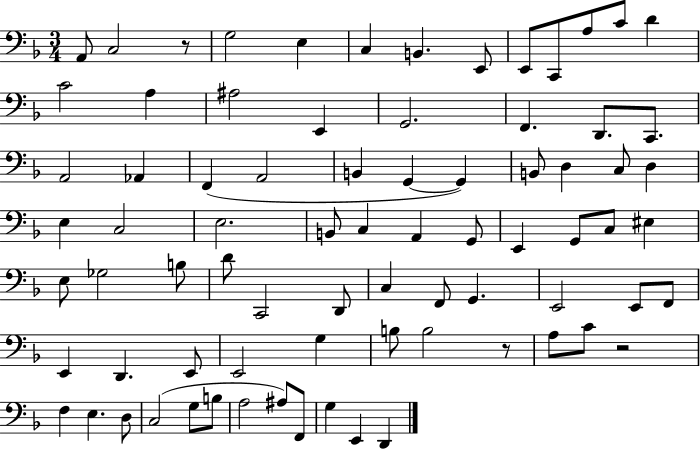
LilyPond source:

{
  \clef bass
  \numericTimeSignature
  \time 3/4
  \key f \major
  a,8 c2 r8 | g2 e4 | c4 b,4. e,8 | e,8 c,8 a8 c'8 d'4 | \break c'2 a4 | ais2 e,4 | g,2. | f,4. d,8. c,8. | \break a,2 aes,4 | f,4( a,2 | b,4 g,4~ g,4) | b,8 d4 c8 d4 | \break e4 c2 | e2. | b,8 c4 a,4 g,8 | e,4 g,8 c8 eis4 | \break e8 ges2 b8 | d'8 c,2 d,8 | c4 f,8 g,4. | e,2 e,8 f,8 | \break e,4 d,4. e,8 | e,2 g4 | b8 b2 r8 | a8 c'8 r2 | \break f4 e4. d8 | c2( g8 b8 | a2 ais8) f,8 | g4 e,4 d,4 | \break \bar "|."
}